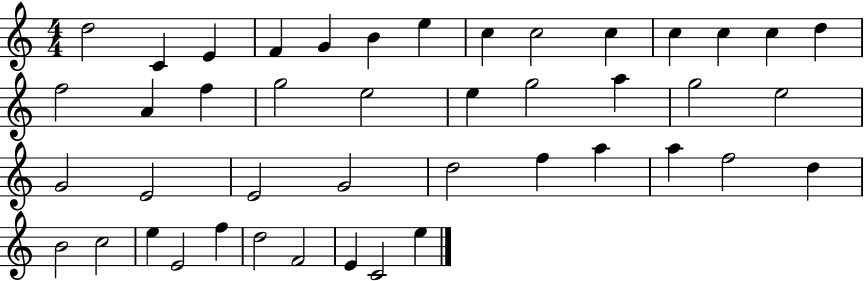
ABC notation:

X:1
T:
M:4/4
L:1/8
K:C
d4 C2 E2 | F2 G2 B2 e2 | c2 c4 c2 | c2 c2 c2 d2 |
f4 A2 f2 | g4 e4 | e2 g4 a2 | g4 e4 |
G4 E4 | E4 G4 | d4 f2 a2 | a2 f4 d2 |
B4 c4 | e2 E4 f2 | d4 F4 | E2 C4 e2 |]